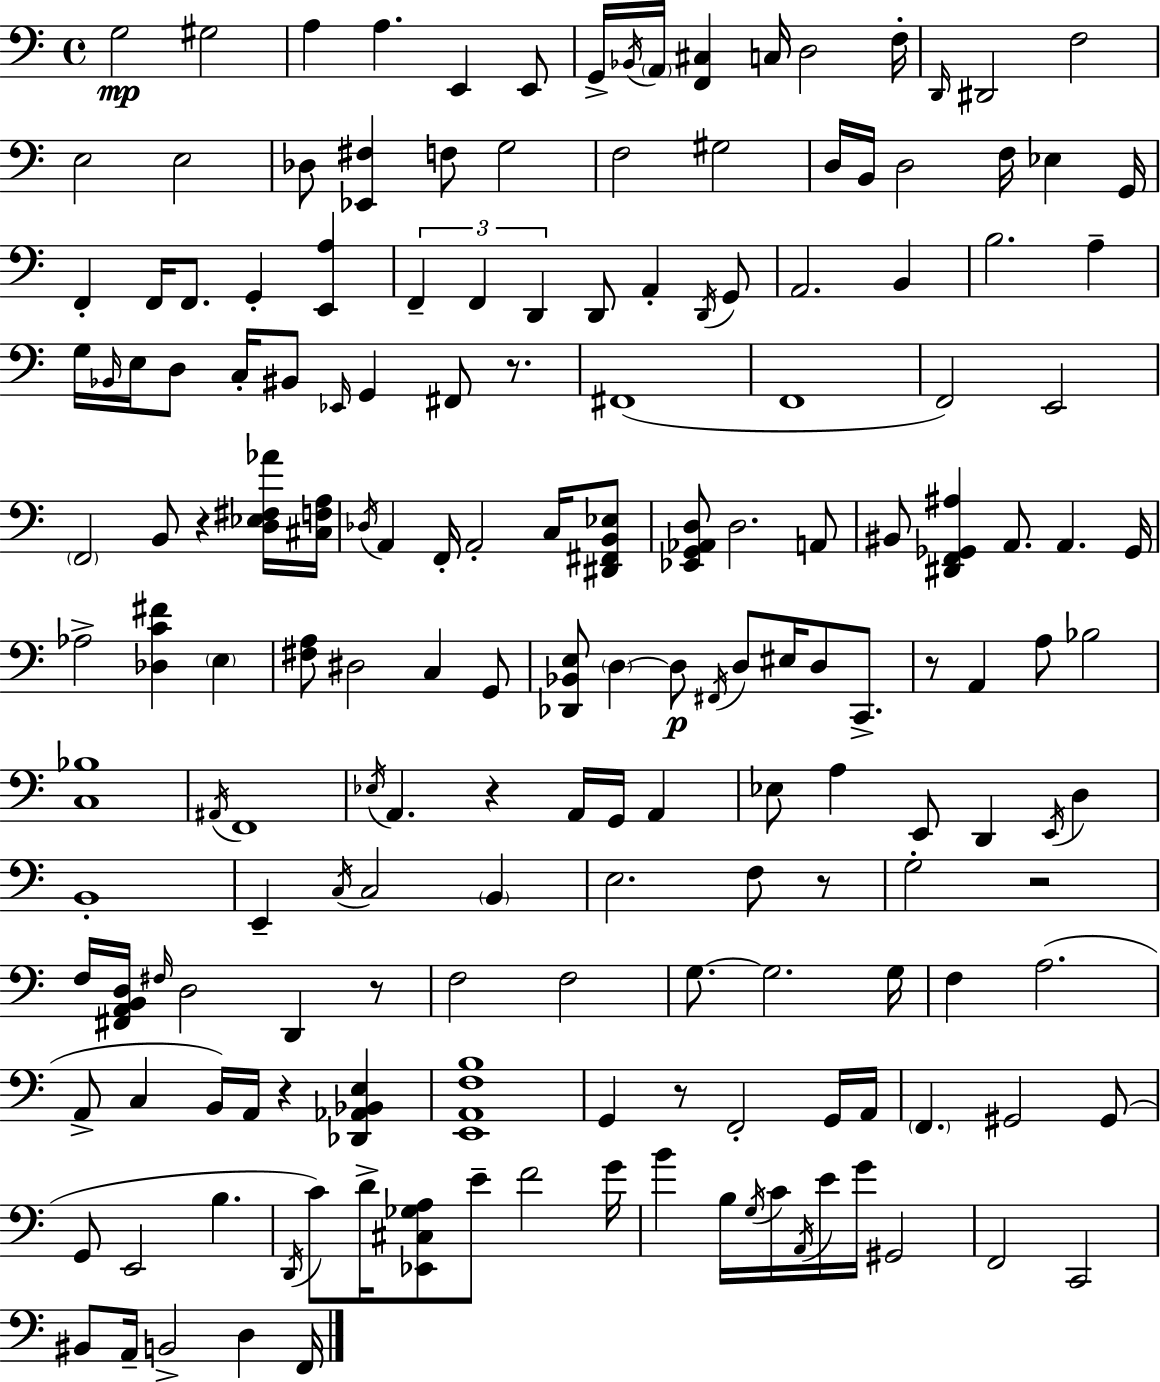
X:1
T:
M:C
L:1/8
K:C clef=bass
!mp!G,4 ^G,4 | A,2 A,3 E,,2 E,, | !accent!G,,/2 {/_B,,/2} A,,/2 [F,,^C,]2 =C,/2 D,4 .F,/2 | {D,,/2} ^D,,4 F,4 |
E,4 E,4 | _D, [_E,,^F,]2 =F, G,4 | F,4 ^G,4 | D,/2 B,,/2 D,4 F,/2 _E,2 G,,/2 |
.F,,2 F,,/2 F,,3/2 .G,,2 [E,,A,]2 | (3!tenuto!F,,2 F,,2 D,,2 D,, .A,,2 {/D,,/2} G,, | A,,6 B,,2 | B,6 !tenuto!A,2 |
G,/2 {_B,,/2} E,/2 D, .C,/2 ^B,, {_E,,/2} G,,2 ^F,, z3/2 | (^F,,8 | F,,8 | F,,4) E,,4 |
F,,4 B,, z2 [D,_E,^F,_A]/2 [^C,=F,=A,]/2 | {/_D,/2} A,,2 .F,,/2 .A,,4 C,/2 [^D,,^F,,B,,_E,] | [_E,,G,,_A,,D,] D,6 =A,, | ^B,, [^D,,F,,_G,,^A,]2 =A,,3/2 =A,,3 _G,,/2 |
!accent!_A,4 [_D,C^F]2 E,2 | [^F,A,] ^D,4 C,2 G,, | [_D,,_B,,E,] =D,2- !p!=D, {/^F,,/2} =D, ^E,/2 =D, !accent!C,,3/2 | z A,,2 A, _B,4 |
[C,_B,]8 | {/^A,,/2} F,,8 | {/_E,/2} A,,3 z2 A,,/2 G,,/2 A,,2 | _E, A,2 =E,, D,,2 {/=E,,/2} D,2 |
.B,,8 | !tenuto!E,,2 {/C,/2} C,4 B,,2 | E,6 F, z | .G,4 z4 |
F,/2 [^F,,A,,B,,D,]/2 {^F,/2} D,4 D,,2 z | F,4 F,4 | G,3/2- G,6 G,/2 | F,2 (A,6 |
!accent!A,, C,2 B,,/2) A,,/2 z2 [_D,,_A,,_B,,E,]2 | [E,,A,,F,B,]8 | G,,2 z .F,,4 G,,/2 A,,/2 | F,,3 ^G,,4 (^G,, |
G,, E,,4 B,3 | {/D,,/2} C) !accent!D/2 [_E,,^C,_G,A,] !tenuto!=E F4 =G/2 | B2 B,/2 {/G,/2} C/2 {/A,,/2} E/2 G/2 ^G,,4 | F,,4 C,,4 |
^B,, !tenuto!A,,/2 !accent!=B,,4 D,2 F,,/2 |]